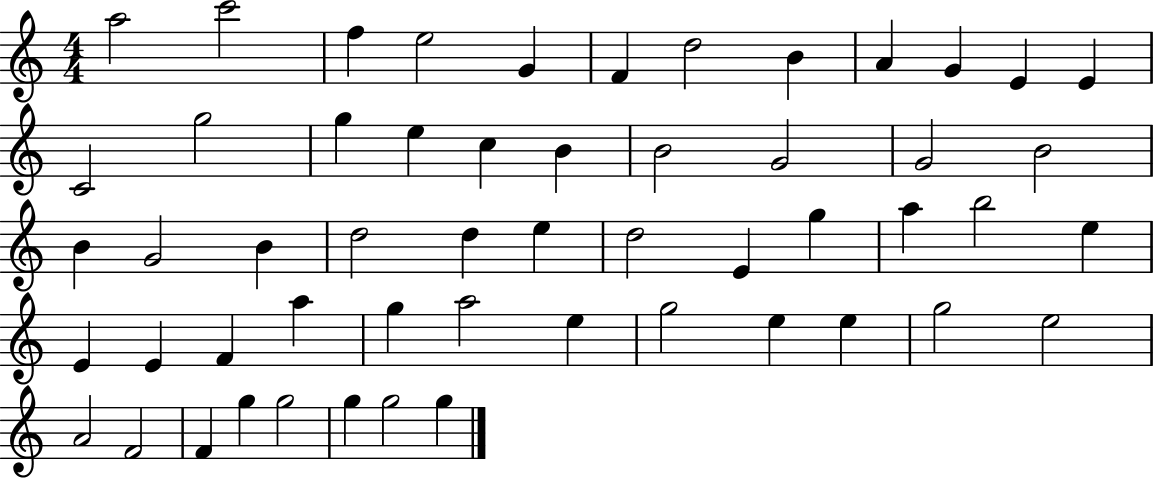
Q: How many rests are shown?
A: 0